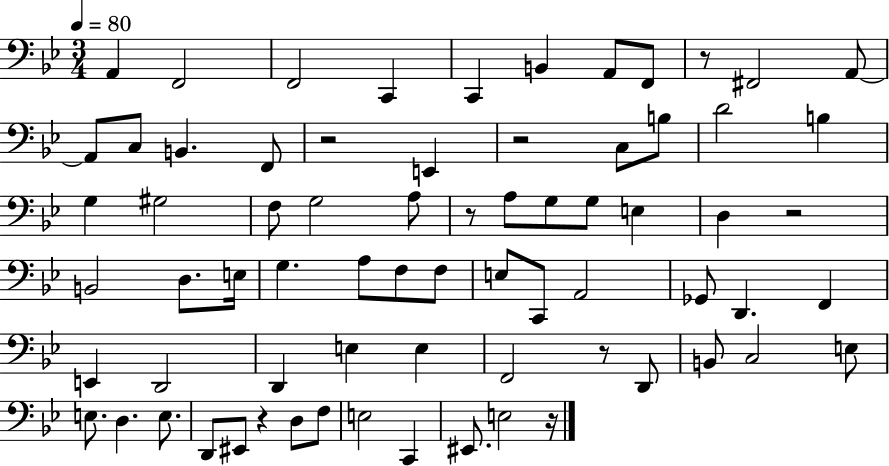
{
  \clef bass
  \numericTimeSignature
  \time 3/4
  \key bes \major
  \tempo 4 = 80
  a,4 f,2 | f,2 c,4 | c,4 b,4 a,8 f,8 | r8 fis,2 a,8~ | \break a,8 c8 b,4. f,8 | r2 e,4 | r2 c8 b8 | d'2 b4 | \break g4 gis2 | f8 g2 a8 | r8 a8 g8 g8 e4 | d4 r2 | \break b,2 d8. e16 | g4. a8 f8 f8 | e8 c,8 a,2 | ges,8 d,4. f,4 | \break e,4 d,2 | d,4 e4 e4 | f,2 r8 d,8 | b,8 c2 e8 | \break e8. d4. e8. | d,8 eis,8 r4 d8 f8 | e2 c,4 | eis,8. e2 r16 | \break \bar "|."
}